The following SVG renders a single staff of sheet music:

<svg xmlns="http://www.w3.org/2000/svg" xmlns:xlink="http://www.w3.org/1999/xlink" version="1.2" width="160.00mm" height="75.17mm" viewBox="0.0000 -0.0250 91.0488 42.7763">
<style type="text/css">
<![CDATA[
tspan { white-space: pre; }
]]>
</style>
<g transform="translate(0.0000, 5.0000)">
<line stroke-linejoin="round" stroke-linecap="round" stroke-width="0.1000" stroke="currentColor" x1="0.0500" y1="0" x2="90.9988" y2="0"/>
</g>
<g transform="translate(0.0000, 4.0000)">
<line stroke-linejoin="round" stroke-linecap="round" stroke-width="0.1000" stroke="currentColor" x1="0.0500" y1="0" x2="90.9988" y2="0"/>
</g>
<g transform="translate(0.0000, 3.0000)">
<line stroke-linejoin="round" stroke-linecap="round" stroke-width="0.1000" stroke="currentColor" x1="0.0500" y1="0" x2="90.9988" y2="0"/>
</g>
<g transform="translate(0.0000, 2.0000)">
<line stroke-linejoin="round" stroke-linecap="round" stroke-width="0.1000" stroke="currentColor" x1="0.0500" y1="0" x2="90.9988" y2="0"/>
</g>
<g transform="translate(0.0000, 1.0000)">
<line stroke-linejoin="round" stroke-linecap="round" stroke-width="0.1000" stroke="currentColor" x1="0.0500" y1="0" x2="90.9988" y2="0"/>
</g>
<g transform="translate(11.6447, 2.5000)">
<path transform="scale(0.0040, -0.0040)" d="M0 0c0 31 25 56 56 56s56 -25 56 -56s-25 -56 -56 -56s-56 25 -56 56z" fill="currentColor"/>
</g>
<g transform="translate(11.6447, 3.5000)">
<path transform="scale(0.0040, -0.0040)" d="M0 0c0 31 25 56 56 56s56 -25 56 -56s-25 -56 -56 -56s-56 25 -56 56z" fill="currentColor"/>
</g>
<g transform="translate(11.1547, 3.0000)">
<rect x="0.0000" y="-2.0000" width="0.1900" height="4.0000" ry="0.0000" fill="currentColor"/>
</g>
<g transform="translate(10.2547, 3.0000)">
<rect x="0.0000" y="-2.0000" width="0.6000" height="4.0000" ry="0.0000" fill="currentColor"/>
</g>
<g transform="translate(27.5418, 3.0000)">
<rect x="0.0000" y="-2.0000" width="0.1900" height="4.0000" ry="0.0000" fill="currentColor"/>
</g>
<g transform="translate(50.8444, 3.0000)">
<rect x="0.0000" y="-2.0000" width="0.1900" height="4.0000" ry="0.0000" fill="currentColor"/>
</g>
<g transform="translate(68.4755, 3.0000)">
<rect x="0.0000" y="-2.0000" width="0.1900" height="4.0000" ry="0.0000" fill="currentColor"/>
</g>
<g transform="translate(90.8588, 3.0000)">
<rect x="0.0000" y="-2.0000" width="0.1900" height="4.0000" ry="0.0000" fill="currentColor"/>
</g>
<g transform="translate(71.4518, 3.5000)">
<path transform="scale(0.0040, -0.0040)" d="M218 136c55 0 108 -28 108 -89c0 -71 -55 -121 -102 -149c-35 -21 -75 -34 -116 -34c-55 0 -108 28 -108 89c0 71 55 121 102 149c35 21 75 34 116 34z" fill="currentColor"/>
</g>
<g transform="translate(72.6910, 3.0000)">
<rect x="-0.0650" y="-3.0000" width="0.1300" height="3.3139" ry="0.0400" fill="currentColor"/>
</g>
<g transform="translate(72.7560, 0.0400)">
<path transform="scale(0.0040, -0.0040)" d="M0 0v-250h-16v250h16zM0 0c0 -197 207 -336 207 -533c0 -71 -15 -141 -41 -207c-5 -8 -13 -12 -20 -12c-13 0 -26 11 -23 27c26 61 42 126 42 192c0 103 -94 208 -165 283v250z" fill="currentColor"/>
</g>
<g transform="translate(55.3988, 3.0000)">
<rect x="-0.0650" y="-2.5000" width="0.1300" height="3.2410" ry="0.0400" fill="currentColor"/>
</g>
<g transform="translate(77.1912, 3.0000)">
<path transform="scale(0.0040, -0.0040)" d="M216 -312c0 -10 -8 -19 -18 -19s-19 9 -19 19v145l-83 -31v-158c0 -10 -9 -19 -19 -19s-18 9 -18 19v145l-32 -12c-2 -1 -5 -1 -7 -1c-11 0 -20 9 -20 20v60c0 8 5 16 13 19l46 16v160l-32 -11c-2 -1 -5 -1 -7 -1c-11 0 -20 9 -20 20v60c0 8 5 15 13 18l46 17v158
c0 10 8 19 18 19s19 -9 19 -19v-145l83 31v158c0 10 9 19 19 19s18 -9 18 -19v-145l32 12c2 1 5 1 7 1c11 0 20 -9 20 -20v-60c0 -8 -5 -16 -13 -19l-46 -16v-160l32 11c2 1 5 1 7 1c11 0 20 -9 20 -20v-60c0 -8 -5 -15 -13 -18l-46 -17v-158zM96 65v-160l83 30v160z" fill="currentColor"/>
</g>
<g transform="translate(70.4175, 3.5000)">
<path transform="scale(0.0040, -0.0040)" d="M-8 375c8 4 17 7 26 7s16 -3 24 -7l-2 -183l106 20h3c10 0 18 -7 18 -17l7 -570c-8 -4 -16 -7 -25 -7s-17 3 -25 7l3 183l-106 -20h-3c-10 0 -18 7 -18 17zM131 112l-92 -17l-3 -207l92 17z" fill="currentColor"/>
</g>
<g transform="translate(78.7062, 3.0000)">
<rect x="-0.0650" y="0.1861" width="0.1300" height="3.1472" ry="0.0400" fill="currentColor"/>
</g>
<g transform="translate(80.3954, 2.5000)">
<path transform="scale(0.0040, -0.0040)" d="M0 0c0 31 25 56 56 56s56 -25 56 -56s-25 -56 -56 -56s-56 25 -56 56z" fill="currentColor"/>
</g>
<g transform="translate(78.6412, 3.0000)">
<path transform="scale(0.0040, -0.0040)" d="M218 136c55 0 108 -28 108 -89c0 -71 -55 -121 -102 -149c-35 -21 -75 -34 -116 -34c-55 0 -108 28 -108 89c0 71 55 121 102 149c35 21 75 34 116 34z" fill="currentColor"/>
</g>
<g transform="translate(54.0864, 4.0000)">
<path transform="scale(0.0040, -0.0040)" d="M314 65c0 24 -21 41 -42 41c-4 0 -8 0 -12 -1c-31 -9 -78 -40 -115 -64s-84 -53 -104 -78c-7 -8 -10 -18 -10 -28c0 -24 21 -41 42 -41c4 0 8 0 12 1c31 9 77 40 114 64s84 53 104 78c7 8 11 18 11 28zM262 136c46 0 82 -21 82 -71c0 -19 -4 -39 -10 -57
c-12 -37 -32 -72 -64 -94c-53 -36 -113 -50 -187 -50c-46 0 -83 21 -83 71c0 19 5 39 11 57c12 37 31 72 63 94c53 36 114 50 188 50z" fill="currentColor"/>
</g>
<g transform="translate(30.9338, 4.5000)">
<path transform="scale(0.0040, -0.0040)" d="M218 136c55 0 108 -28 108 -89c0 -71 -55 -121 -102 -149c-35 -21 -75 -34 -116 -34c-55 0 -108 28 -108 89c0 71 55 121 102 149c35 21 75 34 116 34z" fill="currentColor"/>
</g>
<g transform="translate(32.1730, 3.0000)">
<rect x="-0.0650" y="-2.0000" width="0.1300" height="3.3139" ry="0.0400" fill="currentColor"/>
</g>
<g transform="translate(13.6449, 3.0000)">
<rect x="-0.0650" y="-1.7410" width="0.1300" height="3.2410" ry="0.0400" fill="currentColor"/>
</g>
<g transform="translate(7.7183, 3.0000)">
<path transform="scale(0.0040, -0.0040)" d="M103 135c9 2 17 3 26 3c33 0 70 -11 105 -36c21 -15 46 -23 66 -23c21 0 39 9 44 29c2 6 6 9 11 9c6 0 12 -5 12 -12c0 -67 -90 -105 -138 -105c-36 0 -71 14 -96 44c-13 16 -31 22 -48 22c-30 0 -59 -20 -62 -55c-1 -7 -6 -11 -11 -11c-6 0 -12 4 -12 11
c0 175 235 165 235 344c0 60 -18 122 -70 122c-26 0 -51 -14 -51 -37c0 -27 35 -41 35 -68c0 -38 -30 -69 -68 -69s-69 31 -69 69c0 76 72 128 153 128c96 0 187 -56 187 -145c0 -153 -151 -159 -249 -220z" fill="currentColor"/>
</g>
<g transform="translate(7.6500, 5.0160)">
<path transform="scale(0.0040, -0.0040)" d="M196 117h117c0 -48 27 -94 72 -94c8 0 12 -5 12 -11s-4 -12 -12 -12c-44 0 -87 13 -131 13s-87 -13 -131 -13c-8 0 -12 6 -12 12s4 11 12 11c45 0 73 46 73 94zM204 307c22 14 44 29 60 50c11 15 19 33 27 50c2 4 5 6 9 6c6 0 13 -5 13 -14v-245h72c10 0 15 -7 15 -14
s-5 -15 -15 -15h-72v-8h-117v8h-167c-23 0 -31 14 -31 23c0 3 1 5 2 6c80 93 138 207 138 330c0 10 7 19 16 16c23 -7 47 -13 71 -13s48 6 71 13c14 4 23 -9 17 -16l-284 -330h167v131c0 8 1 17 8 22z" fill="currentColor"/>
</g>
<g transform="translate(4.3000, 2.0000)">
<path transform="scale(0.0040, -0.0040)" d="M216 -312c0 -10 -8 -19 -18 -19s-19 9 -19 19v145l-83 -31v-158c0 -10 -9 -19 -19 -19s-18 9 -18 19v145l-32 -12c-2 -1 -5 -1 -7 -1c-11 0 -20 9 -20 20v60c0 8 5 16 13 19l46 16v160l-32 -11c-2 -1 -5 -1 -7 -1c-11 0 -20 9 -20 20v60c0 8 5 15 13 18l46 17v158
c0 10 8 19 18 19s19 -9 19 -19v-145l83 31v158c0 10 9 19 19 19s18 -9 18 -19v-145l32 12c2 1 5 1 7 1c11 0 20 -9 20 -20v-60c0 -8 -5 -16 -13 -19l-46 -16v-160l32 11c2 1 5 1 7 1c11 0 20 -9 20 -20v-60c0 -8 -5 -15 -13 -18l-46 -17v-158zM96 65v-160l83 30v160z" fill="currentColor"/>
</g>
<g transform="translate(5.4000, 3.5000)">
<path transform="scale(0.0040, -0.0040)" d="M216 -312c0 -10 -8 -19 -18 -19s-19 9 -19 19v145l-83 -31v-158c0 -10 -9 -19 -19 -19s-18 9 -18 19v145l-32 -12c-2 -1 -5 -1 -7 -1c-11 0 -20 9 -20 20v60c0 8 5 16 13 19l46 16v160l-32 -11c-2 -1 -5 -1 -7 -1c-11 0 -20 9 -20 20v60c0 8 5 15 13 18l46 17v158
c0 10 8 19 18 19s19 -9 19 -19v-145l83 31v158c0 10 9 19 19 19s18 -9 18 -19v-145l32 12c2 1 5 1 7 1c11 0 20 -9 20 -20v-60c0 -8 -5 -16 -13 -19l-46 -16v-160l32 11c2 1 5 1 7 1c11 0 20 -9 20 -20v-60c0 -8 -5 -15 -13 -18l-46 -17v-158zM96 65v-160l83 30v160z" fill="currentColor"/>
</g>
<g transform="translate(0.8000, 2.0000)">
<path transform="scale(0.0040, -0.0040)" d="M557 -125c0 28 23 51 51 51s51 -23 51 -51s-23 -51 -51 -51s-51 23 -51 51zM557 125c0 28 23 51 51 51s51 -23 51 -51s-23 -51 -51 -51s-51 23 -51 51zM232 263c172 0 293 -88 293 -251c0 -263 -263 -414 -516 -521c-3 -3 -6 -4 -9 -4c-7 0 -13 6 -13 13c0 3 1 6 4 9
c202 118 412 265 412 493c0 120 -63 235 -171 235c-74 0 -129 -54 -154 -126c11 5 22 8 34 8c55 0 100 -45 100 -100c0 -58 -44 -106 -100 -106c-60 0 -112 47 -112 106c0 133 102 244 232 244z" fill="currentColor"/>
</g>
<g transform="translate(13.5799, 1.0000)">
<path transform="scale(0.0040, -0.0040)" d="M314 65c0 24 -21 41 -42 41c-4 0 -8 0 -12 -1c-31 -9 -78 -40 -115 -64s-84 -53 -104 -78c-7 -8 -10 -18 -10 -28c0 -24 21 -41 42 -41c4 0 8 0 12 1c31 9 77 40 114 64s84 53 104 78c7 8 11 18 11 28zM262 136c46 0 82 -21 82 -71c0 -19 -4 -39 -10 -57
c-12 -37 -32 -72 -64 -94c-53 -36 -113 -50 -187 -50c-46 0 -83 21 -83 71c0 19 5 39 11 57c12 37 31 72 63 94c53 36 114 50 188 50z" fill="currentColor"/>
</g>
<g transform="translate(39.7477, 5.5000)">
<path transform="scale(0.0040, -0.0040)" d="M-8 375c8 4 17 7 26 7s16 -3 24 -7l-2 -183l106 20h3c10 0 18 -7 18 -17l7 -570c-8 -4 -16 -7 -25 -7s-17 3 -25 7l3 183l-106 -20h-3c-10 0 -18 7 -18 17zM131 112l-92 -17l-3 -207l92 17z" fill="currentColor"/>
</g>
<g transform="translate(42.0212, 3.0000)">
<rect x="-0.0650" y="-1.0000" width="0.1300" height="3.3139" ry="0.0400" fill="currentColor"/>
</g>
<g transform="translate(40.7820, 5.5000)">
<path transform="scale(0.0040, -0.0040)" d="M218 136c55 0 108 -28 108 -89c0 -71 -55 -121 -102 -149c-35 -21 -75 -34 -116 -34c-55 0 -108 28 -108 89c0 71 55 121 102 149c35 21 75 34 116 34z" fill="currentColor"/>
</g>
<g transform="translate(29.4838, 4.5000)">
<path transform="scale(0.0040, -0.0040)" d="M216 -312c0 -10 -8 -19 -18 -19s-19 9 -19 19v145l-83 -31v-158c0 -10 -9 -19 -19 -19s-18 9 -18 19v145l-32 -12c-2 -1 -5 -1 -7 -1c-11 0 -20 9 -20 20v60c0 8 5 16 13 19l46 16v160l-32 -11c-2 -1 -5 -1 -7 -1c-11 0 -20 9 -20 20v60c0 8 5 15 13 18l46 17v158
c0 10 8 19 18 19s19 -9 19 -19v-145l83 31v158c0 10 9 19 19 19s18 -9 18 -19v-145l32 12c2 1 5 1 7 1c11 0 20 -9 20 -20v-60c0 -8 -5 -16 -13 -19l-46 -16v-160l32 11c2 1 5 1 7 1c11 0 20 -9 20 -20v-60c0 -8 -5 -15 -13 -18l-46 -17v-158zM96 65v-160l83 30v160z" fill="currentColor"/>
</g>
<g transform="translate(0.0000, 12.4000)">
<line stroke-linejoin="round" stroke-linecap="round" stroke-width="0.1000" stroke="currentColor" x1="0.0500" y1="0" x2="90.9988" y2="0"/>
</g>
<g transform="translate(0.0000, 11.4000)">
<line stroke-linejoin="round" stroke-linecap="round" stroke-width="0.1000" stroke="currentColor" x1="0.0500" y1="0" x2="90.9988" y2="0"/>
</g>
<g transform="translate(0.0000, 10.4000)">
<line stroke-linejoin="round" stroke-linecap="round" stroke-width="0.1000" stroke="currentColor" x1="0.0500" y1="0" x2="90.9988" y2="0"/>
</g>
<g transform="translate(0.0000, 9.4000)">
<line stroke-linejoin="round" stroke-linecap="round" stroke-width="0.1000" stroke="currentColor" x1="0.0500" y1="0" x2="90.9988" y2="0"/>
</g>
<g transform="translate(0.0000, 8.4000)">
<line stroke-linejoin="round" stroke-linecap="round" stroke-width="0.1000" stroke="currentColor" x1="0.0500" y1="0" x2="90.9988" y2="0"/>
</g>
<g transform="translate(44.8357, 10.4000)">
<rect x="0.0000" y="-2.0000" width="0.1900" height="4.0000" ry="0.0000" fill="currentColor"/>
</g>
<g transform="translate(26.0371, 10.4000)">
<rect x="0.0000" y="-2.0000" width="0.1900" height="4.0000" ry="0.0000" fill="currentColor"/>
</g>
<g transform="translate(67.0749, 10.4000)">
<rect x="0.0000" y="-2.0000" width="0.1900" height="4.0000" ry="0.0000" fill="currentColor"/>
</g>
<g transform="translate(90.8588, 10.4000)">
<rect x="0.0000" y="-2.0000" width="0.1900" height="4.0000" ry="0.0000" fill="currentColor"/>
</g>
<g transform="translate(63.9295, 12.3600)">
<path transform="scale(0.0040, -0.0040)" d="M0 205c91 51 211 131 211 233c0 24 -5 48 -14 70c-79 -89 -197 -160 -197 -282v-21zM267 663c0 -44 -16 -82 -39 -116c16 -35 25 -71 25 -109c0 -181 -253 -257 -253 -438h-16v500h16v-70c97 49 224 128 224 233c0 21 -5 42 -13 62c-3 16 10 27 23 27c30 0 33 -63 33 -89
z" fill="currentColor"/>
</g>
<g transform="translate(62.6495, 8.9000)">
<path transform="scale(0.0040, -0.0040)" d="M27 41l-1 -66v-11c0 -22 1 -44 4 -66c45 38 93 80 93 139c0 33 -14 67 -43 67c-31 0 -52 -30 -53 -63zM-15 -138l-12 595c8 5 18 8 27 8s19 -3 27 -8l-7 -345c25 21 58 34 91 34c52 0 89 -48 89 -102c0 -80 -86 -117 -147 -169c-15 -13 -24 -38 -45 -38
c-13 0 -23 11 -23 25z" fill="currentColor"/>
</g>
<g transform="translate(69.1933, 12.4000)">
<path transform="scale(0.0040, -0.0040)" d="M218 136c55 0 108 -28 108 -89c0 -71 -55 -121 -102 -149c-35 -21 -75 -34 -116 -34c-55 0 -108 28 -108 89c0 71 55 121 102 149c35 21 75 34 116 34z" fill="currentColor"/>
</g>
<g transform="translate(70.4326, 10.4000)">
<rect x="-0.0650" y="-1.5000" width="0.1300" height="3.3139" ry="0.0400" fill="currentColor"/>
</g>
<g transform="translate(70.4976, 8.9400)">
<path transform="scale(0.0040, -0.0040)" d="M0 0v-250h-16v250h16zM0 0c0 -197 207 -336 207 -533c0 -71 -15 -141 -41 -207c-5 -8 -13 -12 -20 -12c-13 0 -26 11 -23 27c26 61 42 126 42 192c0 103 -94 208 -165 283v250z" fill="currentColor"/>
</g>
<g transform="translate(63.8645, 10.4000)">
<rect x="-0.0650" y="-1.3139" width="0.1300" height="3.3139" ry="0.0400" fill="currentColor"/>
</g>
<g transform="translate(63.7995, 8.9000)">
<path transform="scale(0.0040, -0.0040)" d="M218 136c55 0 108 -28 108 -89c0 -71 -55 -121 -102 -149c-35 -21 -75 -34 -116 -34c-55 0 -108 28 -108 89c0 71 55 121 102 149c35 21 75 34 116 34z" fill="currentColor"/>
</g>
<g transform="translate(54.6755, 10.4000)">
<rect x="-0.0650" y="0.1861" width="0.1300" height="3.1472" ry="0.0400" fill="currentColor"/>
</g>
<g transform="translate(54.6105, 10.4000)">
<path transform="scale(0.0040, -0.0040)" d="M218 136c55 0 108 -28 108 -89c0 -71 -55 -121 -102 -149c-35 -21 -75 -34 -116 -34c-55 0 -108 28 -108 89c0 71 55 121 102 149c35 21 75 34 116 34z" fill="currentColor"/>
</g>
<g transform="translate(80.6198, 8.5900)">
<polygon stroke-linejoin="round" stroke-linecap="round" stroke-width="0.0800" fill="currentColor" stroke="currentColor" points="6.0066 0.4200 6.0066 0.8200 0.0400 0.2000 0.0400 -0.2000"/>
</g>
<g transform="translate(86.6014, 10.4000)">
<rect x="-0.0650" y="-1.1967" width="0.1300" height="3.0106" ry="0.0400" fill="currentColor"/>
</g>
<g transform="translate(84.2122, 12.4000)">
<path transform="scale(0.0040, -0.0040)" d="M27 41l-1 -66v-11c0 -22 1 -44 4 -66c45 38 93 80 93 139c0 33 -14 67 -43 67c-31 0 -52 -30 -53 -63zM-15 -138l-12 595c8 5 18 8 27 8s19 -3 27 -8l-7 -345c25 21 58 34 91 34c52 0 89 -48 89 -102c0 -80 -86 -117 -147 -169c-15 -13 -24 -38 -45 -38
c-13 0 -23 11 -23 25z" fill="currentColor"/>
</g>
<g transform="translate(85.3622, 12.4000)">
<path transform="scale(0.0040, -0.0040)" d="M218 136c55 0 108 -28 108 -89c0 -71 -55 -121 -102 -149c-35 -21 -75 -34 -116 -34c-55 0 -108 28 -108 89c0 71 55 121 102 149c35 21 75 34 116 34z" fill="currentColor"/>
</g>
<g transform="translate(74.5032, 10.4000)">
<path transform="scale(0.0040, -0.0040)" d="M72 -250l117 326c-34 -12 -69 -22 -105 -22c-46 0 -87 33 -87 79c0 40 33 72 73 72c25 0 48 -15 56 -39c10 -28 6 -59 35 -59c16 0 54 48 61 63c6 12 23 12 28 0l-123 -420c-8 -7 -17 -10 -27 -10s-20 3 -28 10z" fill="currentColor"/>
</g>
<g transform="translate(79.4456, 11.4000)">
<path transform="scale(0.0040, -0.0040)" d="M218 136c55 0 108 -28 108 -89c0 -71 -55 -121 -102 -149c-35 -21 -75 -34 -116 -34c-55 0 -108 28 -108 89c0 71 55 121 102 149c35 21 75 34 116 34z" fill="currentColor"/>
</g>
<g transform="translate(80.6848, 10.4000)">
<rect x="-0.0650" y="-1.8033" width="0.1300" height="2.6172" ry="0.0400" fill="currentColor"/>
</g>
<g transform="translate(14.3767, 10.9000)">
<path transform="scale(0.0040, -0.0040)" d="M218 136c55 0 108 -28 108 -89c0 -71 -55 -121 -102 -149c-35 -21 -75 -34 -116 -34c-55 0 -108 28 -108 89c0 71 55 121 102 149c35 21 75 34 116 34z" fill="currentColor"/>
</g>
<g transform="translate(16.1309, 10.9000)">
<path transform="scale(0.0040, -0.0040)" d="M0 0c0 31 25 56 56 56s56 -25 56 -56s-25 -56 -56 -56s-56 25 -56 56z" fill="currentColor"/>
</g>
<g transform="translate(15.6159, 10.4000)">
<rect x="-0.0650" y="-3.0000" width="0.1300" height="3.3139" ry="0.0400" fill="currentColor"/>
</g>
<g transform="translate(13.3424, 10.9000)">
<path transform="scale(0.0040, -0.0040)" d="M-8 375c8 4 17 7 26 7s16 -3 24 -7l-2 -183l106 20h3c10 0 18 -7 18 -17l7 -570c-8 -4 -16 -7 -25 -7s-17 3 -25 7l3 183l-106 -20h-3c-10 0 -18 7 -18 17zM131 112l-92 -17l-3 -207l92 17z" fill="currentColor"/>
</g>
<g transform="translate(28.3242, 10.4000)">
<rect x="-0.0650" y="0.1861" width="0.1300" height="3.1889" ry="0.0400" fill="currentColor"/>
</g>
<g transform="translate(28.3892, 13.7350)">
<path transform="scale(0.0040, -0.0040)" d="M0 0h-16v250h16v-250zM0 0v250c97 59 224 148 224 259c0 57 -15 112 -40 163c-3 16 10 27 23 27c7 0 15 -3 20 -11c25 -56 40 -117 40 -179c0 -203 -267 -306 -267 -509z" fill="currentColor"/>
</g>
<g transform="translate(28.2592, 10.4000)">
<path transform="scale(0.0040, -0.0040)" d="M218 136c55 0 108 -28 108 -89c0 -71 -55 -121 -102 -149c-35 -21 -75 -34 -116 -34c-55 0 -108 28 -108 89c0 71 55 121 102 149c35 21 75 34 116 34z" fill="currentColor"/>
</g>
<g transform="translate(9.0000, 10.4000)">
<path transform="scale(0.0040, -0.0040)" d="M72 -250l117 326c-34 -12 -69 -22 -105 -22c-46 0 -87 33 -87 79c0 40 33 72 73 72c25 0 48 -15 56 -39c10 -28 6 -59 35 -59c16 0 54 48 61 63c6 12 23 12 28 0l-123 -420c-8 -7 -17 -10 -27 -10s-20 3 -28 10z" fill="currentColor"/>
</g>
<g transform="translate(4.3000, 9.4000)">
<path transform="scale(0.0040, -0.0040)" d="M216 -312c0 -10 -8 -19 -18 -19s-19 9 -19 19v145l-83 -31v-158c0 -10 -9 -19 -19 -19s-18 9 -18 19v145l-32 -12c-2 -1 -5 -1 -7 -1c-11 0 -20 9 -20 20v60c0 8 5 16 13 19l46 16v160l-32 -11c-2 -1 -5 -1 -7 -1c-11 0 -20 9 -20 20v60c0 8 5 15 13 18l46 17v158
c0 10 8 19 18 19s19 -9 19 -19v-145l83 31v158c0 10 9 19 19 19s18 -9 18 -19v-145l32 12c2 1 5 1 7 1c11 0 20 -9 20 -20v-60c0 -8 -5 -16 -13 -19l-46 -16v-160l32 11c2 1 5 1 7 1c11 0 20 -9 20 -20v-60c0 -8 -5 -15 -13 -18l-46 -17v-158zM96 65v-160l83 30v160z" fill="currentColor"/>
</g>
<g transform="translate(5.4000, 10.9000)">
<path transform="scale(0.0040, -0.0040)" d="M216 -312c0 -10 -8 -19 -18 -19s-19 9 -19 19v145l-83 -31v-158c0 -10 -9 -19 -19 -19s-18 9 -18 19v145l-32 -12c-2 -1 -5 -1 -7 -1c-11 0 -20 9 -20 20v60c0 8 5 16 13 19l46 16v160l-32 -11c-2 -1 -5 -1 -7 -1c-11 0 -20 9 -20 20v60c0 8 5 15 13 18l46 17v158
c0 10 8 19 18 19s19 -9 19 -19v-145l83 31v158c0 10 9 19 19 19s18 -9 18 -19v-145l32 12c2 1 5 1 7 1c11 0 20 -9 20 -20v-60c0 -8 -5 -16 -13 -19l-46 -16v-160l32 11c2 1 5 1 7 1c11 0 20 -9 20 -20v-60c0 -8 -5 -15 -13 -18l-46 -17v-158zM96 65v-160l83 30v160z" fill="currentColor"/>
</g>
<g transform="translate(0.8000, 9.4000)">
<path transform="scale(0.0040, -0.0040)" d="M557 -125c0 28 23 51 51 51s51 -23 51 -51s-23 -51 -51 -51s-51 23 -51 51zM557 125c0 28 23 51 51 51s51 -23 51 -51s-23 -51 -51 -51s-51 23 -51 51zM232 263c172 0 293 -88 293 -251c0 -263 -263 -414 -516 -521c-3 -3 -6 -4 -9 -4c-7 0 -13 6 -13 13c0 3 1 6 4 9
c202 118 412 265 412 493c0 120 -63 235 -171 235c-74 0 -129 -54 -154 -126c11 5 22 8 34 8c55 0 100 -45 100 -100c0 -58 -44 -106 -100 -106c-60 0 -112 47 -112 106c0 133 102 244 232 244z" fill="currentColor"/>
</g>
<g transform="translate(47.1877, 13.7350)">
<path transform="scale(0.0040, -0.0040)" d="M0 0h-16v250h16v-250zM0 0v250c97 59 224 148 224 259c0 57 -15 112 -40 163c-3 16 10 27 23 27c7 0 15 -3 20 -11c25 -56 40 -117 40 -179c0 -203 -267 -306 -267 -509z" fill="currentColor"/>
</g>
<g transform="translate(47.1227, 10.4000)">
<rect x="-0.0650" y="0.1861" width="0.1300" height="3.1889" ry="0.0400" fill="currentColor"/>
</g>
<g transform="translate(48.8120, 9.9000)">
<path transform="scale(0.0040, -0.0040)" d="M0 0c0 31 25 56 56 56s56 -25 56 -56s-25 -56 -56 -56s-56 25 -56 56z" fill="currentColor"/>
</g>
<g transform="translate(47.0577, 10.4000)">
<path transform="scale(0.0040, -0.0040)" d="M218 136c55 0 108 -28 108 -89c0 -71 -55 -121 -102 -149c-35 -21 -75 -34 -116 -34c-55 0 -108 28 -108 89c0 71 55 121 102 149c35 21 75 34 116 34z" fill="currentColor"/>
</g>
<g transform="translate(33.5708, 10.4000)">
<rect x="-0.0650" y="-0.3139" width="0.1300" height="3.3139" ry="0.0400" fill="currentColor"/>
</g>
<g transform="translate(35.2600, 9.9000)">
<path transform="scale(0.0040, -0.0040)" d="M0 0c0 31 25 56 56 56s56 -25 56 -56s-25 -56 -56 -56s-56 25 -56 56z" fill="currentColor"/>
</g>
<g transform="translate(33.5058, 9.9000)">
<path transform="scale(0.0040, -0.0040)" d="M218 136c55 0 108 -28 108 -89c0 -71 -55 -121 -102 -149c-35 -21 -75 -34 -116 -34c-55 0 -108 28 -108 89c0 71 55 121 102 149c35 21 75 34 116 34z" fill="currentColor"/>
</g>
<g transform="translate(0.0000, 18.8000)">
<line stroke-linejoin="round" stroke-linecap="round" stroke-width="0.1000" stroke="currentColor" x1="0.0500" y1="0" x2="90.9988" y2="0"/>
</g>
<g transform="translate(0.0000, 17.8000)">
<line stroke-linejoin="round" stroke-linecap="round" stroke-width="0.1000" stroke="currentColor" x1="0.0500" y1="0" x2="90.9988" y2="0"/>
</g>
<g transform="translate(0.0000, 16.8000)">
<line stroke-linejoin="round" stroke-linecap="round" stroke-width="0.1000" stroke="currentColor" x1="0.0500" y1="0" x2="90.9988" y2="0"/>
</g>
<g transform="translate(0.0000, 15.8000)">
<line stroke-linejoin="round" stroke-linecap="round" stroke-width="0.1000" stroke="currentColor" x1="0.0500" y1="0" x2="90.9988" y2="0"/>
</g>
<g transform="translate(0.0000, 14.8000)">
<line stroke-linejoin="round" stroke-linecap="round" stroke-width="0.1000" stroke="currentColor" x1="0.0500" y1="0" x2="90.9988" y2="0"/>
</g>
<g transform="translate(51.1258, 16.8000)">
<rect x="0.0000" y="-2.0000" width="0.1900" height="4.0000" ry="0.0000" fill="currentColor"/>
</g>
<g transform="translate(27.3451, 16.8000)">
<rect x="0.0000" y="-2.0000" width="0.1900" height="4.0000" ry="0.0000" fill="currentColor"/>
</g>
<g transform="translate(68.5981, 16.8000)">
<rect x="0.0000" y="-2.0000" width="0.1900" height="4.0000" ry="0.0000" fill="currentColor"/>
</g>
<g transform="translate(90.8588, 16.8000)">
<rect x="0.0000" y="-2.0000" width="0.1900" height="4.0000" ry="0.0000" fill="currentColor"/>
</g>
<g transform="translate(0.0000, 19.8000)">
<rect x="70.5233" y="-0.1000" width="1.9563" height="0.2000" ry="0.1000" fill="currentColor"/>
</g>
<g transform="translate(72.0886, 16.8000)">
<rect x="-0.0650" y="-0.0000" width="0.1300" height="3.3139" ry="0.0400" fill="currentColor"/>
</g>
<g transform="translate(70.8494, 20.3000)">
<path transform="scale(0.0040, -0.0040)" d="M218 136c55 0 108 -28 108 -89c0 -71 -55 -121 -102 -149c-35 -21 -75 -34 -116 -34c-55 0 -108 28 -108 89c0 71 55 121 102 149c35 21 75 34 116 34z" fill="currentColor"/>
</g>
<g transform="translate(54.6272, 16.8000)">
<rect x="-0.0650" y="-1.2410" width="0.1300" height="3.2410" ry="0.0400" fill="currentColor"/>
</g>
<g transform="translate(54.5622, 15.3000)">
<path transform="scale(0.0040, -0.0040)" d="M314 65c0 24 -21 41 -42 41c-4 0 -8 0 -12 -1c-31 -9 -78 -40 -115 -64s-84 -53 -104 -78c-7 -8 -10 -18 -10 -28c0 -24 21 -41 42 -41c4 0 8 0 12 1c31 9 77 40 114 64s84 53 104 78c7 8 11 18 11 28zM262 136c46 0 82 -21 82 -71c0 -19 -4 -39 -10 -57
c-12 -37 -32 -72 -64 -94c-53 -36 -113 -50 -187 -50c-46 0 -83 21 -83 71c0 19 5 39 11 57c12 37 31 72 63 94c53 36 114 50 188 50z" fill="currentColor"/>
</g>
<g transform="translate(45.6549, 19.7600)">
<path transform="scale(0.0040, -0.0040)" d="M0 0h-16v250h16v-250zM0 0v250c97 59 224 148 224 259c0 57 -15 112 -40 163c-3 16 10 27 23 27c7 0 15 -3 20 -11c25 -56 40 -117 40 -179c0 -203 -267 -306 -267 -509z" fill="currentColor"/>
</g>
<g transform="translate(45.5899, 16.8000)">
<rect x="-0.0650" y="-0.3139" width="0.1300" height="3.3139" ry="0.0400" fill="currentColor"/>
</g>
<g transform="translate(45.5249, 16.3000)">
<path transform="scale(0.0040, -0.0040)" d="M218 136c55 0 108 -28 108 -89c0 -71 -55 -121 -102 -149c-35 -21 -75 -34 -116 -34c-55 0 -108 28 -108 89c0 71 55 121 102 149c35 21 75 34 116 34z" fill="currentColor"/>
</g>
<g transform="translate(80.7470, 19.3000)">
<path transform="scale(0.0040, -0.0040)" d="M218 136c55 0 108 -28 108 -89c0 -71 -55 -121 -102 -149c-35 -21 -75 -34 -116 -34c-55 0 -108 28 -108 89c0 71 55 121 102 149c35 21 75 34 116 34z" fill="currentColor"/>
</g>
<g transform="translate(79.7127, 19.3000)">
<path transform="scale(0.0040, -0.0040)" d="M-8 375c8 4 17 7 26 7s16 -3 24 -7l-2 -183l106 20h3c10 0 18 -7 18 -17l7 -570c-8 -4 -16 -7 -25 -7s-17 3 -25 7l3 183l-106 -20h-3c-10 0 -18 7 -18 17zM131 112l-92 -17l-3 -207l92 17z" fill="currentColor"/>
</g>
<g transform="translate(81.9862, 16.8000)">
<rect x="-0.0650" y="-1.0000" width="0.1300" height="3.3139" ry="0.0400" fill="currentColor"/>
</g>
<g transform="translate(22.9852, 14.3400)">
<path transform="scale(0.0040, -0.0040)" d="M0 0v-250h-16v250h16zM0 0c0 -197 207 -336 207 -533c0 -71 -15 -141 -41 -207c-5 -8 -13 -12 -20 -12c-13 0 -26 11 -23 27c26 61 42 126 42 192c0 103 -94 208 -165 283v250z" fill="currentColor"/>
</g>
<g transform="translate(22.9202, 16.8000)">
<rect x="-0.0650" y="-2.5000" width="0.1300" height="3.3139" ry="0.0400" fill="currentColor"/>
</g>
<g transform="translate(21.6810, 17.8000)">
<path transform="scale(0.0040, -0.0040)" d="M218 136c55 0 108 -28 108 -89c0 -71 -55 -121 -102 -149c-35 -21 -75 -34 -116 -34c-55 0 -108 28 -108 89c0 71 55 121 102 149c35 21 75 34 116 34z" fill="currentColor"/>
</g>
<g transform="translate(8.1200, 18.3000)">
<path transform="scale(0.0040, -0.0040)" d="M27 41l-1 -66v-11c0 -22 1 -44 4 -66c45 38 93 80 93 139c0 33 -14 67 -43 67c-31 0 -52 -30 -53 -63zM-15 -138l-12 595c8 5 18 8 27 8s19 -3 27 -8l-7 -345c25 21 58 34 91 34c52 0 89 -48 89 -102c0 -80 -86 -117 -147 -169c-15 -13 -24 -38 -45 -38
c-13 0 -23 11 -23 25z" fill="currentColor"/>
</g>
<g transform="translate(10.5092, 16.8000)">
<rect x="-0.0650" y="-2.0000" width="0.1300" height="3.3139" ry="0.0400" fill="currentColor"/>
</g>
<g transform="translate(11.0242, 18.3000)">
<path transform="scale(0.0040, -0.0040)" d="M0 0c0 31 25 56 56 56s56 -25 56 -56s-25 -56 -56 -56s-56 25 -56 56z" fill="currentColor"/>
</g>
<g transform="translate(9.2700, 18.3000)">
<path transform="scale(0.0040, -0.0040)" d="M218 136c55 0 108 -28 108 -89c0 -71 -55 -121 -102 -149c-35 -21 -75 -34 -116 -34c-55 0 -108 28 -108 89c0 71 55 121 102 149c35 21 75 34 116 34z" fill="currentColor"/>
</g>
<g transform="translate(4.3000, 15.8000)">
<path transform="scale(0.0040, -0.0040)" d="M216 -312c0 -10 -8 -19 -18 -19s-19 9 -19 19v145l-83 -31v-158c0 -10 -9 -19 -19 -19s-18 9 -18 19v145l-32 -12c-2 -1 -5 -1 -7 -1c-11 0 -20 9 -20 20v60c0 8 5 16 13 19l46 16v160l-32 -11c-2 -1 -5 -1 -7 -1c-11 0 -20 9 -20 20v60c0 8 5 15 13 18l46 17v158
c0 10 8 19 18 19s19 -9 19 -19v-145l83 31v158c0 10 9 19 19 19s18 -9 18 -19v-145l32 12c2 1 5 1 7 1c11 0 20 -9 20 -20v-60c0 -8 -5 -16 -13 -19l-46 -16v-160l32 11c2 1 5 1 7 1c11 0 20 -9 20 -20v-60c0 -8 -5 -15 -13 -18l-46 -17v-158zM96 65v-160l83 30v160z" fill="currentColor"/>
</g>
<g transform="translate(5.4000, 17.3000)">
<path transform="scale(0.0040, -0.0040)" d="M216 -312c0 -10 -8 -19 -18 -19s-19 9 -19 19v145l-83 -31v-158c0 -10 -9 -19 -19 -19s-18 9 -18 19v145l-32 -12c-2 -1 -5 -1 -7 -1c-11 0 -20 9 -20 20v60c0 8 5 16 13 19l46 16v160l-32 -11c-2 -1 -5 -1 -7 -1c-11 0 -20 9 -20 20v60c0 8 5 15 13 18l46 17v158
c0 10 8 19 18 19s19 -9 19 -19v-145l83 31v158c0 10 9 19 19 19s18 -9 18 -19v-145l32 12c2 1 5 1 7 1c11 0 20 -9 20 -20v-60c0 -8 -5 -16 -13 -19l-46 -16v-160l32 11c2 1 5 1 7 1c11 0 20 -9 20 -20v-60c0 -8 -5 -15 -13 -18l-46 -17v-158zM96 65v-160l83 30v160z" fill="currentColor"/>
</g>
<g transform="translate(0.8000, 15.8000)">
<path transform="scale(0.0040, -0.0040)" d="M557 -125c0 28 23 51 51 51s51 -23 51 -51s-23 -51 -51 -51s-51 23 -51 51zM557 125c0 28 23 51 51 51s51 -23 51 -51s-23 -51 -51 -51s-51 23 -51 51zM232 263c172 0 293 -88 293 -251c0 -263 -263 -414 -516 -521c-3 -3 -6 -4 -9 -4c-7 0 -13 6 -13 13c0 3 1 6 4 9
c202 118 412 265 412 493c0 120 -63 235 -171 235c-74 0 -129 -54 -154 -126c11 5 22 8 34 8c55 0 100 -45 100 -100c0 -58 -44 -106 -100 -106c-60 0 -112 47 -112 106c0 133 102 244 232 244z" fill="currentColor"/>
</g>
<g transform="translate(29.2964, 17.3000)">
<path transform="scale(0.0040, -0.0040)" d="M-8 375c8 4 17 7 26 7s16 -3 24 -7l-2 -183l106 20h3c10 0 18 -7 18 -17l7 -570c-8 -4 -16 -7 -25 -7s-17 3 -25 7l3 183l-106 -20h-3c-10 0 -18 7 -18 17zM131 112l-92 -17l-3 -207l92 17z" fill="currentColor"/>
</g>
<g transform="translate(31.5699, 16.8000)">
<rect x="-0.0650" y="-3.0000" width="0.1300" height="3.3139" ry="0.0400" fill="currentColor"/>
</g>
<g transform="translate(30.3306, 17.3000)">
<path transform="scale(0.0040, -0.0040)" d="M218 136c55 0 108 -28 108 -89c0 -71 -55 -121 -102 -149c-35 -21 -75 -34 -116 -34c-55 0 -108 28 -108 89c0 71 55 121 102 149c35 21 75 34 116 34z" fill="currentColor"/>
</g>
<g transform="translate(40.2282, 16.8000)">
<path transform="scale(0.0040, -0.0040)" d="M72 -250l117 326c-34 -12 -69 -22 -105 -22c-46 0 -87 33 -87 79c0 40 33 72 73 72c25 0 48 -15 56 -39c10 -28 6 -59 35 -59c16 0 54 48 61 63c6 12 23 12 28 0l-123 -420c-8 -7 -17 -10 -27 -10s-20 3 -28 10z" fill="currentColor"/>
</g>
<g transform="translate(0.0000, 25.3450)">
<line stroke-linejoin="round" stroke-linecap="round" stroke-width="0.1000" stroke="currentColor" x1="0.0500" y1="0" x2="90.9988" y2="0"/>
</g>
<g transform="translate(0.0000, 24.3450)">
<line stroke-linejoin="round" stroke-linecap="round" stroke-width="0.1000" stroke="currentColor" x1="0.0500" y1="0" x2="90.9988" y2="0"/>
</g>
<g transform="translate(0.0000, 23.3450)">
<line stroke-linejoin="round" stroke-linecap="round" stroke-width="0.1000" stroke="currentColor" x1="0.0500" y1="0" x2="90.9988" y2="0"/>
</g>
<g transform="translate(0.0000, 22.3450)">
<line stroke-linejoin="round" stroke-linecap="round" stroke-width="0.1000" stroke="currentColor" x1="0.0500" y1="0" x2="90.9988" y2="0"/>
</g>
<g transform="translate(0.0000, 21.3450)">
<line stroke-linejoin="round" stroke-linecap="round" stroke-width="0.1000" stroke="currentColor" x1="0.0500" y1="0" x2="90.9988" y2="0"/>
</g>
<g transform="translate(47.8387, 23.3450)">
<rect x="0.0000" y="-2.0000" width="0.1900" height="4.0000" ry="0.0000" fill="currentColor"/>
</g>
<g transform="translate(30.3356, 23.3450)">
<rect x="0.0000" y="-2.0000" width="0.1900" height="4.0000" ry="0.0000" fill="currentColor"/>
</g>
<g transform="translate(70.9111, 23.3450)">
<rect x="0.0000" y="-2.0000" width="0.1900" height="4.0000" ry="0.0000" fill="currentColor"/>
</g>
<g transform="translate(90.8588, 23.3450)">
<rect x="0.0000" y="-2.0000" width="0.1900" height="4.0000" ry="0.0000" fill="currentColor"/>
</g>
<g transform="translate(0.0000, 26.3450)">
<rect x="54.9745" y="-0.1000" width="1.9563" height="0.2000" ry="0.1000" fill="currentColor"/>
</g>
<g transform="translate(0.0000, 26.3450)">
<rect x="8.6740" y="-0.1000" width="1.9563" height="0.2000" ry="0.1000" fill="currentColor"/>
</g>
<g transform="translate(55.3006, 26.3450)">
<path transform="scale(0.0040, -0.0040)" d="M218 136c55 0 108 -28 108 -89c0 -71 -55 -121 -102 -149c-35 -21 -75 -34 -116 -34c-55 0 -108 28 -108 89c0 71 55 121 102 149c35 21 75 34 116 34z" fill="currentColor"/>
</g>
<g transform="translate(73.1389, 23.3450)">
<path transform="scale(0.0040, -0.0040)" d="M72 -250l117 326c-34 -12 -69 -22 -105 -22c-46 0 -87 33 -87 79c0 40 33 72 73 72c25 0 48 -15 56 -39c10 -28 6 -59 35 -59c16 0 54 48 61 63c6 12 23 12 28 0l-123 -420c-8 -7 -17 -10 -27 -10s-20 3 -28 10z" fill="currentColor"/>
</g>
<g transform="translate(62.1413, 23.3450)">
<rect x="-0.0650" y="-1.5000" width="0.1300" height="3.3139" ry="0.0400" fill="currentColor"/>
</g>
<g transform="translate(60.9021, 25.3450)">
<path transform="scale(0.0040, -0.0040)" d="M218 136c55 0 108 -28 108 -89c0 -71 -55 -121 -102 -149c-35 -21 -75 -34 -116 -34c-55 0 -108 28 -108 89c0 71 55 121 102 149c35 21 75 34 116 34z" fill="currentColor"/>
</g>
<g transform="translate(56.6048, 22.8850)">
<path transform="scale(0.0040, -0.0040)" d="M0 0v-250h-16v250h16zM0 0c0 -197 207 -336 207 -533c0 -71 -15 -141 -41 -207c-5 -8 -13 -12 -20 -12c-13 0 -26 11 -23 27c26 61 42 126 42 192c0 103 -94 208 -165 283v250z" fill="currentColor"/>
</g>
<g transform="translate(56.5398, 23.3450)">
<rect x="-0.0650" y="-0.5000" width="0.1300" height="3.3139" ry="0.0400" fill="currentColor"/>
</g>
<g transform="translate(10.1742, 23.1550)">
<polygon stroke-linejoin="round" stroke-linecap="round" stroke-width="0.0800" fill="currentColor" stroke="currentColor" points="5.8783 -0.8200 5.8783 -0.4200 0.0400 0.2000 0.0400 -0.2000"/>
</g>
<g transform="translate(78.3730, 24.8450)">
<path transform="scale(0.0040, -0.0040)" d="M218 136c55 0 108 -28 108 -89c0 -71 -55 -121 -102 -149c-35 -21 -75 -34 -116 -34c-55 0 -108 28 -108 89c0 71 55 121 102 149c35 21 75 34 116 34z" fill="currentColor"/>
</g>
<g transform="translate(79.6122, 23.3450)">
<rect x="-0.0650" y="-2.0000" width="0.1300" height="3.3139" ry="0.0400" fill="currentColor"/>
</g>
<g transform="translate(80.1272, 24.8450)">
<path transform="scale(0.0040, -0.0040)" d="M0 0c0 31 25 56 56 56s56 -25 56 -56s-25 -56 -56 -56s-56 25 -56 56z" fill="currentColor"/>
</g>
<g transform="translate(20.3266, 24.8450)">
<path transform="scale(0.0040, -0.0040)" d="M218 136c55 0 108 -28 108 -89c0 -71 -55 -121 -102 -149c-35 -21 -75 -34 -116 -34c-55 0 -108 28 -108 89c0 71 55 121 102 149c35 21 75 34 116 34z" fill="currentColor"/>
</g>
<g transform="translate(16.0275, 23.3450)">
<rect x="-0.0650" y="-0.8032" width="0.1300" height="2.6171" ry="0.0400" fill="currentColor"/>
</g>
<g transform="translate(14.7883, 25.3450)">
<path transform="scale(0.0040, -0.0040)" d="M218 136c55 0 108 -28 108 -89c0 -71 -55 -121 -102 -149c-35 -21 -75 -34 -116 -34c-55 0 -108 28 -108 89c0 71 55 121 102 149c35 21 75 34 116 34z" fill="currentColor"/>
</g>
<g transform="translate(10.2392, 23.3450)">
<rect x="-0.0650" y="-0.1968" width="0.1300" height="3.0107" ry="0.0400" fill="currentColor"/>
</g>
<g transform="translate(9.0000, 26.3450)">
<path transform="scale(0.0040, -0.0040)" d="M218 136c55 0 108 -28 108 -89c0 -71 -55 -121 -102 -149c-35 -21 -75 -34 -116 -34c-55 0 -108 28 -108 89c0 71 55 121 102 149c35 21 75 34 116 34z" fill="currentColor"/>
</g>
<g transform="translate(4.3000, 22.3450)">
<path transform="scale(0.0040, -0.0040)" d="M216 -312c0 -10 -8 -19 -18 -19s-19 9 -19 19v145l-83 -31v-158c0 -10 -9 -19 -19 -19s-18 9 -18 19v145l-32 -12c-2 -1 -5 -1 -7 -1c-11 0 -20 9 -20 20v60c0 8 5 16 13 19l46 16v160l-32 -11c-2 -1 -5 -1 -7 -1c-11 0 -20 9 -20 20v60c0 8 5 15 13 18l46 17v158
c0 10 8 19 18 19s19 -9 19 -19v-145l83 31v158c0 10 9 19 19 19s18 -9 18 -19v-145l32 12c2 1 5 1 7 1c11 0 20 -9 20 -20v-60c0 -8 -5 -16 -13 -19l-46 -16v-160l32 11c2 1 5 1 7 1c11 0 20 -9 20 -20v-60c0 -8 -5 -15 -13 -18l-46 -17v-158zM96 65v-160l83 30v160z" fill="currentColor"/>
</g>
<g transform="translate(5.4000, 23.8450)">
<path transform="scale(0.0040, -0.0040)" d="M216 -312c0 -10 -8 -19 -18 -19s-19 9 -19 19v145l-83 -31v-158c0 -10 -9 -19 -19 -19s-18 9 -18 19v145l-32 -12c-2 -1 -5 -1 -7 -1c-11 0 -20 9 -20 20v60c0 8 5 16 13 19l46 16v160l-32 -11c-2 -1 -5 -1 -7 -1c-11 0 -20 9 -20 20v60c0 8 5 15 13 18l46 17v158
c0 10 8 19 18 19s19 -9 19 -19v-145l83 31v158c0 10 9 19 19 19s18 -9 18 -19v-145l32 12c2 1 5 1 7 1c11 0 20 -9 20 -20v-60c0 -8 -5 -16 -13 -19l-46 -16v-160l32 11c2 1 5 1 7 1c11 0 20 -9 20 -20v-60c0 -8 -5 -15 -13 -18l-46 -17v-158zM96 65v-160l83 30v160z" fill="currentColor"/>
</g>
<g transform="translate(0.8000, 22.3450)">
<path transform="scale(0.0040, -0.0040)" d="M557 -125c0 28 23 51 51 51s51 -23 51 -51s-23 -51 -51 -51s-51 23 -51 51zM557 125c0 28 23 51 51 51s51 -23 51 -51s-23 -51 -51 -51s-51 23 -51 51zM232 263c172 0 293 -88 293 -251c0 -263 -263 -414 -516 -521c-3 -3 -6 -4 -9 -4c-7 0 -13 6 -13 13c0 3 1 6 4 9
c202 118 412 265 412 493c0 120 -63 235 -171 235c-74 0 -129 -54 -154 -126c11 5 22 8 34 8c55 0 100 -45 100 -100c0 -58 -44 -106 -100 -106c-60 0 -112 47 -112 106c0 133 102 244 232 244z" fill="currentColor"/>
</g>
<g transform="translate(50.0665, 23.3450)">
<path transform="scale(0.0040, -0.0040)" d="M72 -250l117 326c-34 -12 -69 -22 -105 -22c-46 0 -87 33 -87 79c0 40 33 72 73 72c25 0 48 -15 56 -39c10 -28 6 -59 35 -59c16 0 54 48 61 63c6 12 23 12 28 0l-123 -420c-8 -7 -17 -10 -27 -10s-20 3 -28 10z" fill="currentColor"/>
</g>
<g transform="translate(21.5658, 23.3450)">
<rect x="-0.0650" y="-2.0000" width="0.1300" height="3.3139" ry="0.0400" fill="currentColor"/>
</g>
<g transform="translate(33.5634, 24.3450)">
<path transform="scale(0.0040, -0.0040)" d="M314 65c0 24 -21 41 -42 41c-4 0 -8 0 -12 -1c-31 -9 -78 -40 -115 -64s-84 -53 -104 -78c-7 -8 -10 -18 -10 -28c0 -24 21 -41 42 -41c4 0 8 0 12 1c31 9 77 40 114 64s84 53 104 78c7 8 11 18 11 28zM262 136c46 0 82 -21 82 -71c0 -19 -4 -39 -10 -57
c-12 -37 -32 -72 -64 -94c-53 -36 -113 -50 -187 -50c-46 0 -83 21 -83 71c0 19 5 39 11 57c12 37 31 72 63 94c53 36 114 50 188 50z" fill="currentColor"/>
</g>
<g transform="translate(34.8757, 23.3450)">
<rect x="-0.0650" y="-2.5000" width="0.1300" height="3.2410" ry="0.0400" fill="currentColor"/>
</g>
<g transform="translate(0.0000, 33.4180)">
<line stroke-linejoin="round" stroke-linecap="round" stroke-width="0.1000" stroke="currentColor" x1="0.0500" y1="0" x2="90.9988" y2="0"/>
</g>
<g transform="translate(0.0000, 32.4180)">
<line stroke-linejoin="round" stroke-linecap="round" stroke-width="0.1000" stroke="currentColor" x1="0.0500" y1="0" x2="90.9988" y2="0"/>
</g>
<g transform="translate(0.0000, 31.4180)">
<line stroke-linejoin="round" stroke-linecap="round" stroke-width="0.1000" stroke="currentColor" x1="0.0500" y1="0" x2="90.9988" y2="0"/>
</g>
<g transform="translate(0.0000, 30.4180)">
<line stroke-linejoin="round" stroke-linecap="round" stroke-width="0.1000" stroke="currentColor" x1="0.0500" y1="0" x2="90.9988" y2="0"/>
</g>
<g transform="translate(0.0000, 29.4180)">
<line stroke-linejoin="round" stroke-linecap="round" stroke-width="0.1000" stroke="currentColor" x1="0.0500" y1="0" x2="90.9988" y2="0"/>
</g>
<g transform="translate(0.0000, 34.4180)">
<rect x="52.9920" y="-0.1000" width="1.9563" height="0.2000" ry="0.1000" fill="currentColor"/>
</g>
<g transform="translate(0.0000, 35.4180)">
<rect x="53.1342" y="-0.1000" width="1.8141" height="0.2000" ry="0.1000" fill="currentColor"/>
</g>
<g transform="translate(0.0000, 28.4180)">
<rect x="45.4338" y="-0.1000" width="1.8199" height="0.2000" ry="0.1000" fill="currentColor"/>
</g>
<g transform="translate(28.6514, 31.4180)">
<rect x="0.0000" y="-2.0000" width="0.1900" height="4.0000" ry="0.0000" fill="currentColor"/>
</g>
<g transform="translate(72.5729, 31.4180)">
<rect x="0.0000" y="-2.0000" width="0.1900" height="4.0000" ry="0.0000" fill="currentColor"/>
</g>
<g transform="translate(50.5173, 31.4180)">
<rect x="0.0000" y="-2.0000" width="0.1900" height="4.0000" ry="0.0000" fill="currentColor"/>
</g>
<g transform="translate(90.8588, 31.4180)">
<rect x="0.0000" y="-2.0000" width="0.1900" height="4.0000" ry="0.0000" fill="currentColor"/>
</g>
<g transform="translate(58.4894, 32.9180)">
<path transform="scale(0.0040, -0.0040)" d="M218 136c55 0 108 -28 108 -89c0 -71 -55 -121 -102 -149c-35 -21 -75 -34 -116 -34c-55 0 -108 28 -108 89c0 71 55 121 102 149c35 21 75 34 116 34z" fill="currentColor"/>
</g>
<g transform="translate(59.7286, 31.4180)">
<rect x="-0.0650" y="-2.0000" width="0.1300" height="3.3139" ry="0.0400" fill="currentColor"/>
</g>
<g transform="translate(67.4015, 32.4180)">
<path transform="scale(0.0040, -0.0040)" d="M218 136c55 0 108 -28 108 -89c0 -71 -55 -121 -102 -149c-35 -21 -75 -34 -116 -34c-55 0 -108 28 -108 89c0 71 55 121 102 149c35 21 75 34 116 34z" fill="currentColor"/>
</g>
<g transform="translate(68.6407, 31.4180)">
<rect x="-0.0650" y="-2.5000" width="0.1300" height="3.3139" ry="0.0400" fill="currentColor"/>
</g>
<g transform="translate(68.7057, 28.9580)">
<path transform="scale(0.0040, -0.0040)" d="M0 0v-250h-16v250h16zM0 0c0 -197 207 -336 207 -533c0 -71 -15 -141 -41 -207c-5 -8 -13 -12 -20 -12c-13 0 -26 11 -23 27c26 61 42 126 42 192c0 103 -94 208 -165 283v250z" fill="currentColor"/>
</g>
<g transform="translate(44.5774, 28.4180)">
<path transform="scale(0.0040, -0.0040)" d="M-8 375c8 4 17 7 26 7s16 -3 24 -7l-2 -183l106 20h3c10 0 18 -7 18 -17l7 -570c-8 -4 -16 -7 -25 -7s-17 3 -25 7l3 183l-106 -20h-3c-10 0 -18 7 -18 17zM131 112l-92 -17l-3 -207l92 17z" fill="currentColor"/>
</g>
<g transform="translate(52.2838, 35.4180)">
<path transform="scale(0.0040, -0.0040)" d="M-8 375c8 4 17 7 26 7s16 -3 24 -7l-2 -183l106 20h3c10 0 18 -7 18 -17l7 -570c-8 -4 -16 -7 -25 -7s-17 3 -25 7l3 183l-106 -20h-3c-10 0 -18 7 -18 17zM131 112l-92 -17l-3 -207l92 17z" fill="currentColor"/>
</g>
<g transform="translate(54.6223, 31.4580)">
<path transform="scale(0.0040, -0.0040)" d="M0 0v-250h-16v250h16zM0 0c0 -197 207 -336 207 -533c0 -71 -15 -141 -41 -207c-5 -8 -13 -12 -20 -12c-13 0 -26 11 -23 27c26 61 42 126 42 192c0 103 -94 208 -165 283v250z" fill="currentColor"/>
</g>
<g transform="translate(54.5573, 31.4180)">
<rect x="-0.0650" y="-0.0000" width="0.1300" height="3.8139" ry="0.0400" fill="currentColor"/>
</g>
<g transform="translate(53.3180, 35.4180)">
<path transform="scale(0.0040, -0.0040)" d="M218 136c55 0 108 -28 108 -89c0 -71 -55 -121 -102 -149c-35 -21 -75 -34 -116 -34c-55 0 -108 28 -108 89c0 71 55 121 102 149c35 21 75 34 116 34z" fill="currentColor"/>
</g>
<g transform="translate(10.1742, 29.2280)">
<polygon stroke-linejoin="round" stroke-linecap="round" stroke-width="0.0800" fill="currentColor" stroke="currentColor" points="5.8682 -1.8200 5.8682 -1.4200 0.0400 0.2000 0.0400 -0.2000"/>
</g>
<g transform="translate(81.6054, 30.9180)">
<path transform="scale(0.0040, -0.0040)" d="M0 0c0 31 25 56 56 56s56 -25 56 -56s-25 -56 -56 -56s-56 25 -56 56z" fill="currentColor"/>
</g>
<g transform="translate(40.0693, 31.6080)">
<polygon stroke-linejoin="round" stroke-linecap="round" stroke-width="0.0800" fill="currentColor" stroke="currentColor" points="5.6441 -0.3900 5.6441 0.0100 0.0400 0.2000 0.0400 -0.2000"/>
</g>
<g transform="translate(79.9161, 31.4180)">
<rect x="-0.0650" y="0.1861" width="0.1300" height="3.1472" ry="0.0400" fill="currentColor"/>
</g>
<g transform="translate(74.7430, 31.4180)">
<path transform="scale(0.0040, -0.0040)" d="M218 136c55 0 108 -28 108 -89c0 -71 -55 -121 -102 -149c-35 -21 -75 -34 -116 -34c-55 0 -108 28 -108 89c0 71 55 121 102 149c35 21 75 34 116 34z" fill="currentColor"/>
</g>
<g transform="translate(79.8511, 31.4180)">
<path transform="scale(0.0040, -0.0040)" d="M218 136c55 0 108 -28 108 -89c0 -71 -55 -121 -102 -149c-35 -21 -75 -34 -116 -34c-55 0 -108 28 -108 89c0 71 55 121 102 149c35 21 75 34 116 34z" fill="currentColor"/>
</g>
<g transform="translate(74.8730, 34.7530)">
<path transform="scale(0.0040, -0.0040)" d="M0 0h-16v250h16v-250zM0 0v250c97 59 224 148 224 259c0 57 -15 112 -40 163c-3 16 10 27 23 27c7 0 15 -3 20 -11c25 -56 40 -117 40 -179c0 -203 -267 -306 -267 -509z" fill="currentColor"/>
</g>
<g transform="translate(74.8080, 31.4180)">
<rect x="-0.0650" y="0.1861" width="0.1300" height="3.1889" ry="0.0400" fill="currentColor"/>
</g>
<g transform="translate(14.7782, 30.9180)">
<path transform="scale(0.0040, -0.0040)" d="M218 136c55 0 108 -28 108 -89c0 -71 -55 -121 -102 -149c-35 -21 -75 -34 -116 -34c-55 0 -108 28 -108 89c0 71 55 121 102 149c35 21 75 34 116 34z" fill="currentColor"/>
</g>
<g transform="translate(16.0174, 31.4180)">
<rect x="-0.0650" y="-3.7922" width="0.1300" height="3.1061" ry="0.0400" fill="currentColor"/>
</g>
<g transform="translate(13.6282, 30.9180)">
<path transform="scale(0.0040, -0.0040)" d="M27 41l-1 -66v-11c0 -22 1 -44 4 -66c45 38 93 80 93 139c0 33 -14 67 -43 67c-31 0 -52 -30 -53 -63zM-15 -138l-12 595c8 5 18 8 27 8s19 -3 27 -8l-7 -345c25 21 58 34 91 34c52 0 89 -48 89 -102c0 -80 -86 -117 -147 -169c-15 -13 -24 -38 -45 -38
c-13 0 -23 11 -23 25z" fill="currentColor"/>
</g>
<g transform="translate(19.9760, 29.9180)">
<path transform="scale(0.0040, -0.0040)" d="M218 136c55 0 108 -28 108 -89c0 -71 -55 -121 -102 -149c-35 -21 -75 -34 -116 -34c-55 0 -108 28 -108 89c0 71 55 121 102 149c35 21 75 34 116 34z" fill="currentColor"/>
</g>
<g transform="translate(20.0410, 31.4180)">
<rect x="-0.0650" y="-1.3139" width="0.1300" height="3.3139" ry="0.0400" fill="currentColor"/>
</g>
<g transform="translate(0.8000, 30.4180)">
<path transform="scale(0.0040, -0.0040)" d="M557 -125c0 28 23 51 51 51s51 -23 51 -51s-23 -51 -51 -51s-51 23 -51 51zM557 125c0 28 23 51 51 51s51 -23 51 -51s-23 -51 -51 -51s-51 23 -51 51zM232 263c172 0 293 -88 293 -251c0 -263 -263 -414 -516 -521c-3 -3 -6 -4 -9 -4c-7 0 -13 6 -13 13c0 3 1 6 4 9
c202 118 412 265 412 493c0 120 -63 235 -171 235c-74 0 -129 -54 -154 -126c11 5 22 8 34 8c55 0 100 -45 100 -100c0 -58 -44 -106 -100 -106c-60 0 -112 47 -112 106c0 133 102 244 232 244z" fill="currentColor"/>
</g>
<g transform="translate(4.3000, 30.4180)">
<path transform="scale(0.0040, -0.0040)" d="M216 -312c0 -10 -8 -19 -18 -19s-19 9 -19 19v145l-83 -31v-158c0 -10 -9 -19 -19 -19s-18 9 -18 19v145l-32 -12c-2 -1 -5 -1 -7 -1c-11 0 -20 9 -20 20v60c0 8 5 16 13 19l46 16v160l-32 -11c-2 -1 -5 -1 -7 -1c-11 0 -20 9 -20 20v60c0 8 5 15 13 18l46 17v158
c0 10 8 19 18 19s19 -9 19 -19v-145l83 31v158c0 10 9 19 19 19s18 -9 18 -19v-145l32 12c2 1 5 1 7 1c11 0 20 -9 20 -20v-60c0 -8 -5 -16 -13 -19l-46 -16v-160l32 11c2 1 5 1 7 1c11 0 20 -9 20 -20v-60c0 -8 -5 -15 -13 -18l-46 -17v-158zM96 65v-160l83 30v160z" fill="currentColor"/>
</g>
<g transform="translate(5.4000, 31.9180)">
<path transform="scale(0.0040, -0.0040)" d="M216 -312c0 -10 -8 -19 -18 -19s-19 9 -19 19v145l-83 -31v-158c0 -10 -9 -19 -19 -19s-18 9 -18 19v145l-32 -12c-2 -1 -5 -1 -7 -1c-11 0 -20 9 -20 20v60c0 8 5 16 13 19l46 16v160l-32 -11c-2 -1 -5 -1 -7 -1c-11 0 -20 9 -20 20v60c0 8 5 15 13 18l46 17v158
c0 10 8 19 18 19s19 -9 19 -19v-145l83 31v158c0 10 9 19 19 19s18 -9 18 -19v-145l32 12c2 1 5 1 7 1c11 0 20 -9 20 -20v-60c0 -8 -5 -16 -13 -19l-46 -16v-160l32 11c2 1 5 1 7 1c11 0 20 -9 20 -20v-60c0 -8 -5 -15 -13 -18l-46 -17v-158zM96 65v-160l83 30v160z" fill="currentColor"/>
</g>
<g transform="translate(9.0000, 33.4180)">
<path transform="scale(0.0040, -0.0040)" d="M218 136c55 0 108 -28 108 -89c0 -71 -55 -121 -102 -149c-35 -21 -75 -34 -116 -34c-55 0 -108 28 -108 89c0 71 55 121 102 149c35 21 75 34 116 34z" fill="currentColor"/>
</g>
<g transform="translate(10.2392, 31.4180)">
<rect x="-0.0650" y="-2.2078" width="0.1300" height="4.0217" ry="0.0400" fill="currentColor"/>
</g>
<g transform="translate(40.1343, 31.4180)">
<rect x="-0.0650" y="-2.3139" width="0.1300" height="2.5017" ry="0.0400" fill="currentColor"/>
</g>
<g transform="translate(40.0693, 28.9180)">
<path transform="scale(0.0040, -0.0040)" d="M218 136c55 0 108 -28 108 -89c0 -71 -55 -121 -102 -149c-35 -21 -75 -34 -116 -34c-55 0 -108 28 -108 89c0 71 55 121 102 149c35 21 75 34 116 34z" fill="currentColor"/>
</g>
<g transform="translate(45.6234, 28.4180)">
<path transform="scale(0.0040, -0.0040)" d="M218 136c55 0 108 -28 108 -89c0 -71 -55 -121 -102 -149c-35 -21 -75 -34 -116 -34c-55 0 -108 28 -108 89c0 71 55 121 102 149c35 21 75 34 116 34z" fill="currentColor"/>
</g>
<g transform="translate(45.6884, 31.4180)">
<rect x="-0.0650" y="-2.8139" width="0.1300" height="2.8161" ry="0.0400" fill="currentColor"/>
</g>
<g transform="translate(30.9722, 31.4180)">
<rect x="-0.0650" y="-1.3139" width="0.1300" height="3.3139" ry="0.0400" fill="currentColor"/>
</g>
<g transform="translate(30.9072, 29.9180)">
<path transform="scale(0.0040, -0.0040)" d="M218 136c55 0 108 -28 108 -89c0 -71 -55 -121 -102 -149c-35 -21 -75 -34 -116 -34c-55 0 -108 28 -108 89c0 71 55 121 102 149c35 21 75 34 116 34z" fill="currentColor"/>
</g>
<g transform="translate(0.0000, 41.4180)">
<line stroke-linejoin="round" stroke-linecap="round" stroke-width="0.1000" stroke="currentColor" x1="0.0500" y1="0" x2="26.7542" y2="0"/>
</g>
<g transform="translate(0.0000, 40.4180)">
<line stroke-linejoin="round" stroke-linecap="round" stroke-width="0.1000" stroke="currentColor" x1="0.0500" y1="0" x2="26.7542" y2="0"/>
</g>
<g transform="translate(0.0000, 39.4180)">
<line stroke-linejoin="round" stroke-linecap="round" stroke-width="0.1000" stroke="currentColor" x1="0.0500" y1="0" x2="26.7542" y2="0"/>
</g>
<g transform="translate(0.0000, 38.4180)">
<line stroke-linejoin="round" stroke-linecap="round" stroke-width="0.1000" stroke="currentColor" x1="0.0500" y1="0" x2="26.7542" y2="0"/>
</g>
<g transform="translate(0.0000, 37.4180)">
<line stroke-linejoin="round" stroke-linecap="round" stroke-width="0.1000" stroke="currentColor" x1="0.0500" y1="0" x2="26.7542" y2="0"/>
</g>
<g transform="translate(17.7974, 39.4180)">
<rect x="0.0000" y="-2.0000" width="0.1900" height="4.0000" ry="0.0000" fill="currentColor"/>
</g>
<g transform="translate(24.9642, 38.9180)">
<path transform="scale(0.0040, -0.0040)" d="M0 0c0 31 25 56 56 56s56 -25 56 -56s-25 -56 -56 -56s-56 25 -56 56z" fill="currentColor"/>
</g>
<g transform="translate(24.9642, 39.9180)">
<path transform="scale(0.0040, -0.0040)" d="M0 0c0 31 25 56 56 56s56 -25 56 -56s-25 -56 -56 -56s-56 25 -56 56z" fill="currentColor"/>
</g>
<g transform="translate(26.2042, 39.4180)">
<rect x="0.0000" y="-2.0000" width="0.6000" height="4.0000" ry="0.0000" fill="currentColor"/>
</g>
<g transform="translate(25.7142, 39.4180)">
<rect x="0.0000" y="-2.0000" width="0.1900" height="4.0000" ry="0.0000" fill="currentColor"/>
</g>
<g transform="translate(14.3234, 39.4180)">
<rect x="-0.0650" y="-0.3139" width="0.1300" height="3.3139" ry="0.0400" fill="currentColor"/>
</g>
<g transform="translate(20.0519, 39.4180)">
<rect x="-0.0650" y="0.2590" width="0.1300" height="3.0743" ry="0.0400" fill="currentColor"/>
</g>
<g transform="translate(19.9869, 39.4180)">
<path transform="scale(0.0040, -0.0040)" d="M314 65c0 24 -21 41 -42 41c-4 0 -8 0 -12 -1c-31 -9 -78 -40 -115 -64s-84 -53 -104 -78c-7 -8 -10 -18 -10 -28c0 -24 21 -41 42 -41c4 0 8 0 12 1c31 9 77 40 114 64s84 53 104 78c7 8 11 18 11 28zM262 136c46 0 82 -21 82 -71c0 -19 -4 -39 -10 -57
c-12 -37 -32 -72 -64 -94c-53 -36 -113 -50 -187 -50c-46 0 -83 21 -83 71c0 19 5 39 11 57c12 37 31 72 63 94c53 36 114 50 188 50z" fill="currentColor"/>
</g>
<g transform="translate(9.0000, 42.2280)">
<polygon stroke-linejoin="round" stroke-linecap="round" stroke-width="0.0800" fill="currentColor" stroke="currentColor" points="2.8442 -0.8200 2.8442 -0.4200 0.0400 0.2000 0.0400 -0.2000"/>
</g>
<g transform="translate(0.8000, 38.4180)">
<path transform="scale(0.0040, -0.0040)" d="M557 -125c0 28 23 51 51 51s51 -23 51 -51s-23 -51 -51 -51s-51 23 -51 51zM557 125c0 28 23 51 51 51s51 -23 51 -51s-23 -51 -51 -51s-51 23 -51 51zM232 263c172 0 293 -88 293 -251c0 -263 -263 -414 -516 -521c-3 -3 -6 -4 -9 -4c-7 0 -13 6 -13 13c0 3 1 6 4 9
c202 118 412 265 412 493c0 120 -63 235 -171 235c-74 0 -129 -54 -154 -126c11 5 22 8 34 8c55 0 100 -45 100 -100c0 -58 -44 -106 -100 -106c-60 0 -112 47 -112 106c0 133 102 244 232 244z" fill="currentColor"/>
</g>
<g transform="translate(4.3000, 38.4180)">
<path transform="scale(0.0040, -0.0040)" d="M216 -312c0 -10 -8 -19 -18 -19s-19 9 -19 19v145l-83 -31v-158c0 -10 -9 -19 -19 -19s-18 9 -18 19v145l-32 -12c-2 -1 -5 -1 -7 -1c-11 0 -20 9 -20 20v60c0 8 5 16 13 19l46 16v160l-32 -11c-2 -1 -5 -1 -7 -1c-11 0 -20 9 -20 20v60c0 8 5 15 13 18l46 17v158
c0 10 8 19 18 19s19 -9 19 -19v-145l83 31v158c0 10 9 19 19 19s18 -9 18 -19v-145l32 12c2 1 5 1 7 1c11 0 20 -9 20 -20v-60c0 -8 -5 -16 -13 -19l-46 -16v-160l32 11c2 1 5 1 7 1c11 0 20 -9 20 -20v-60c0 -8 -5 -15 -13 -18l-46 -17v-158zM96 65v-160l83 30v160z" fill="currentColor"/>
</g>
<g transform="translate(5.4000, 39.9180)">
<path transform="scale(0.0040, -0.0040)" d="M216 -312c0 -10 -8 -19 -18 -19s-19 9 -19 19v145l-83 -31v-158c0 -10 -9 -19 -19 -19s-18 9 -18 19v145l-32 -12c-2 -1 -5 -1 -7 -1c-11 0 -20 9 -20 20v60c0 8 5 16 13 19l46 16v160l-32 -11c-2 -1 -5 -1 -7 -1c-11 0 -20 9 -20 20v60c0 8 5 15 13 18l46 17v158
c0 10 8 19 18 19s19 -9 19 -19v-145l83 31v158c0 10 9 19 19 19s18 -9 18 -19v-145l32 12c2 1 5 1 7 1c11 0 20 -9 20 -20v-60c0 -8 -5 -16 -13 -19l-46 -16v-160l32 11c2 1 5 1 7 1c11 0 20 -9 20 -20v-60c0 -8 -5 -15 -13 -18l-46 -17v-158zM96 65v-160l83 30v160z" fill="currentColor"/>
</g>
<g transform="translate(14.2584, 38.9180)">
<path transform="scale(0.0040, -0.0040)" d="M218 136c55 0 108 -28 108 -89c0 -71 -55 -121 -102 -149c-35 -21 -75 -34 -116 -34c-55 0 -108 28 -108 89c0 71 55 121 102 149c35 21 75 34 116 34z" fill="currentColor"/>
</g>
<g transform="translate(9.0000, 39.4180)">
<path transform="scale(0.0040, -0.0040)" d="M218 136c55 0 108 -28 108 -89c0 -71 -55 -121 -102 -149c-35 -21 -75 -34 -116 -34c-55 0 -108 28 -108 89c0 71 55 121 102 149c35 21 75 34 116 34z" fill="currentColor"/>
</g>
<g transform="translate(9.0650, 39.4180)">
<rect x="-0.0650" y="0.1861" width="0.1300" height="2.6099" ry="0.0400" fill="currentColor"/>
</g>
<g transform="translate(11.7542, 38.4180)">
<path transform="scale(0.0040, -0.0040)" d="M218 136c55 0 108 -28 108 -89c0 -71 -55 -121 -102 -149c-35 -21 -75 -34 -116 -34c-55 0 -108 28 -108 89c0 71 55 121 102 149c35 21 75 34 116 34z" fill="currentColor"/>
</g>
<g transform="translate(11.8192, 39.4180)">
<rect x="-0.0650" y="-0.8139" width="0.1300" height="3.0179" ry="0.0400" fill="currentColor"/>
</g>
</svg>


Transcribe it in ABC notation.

X:1
T:
M:2/4
L:1/8
K:D clef=bass
|: A,4 | ^A,,2 =F,,2 | B,,4 | =C, ^D,3 |
z =C,3 | D, E,3 | D,3/2 D,2 _G,/2 | G,, z B,, _G,, |
_A,,3 B,, | =C,2 z E, | G,4 | D,,2 =F,,2 |
E,, G,, A,,2 | B,,4 | z E,, G,,2 | z A,,3 |
G,, _E, G,2 | G,2 B, =C | =C,, A,,2 B,, | D, D,3 |
D, F, E,2 | D,4 :|